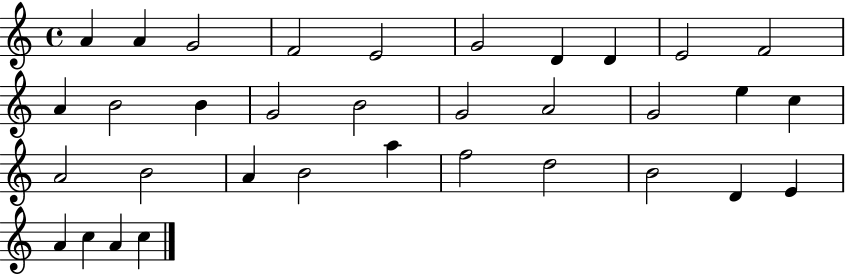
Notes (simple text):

A4/q A4/q G4/h F4/h E4/h G4/h D4/q D4/q E4/h F4/h A4/q B4/h B4/q G4/h B4/h G4/h A4/h G4/h E5/q C5/q A4/h B4/h A4/q B4/h A5/q F5/h D5/h B4/h D4/q E4/q A4/q C5/q A4/q C5/q